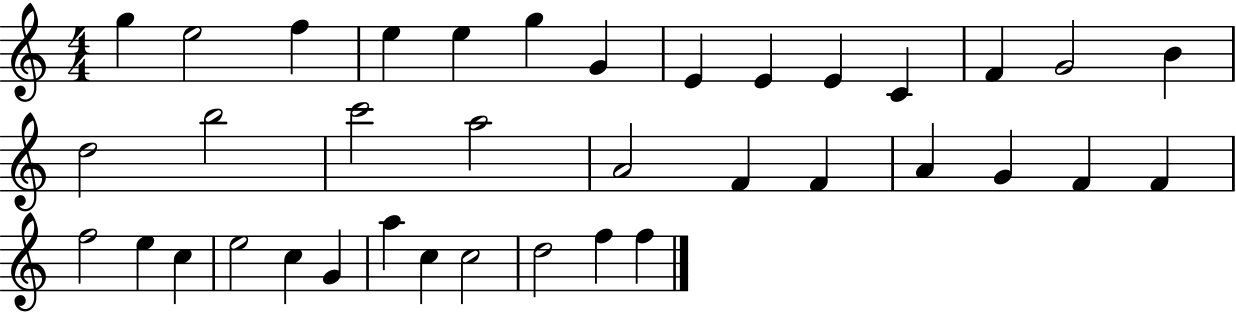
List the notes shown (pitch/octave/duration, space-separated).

G5/q E5/h F5/q E5/q E5/q G5/q G4/q E4/q E4/q E4/q C4/q F4/q G4/h B4/q D5/h B5/h C6/h A5/h A4/h F4/q F4/q A4/q G4/q F4/q F4/q F5/h E5/q C5/q E5/h C5/q G4/q A5/q C5/q C5/h D5/h F5/q F5/q